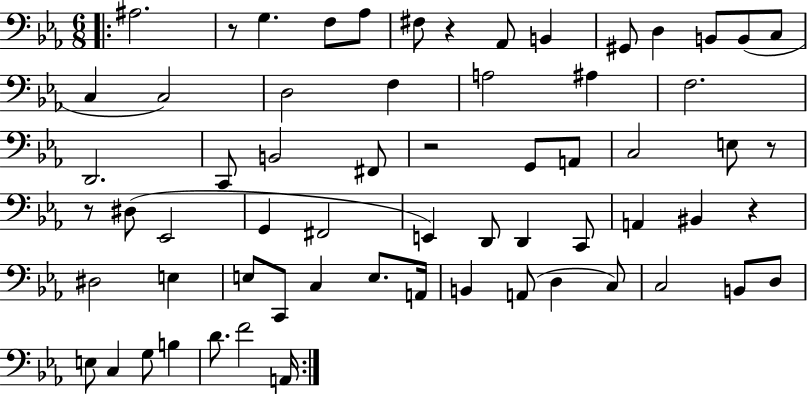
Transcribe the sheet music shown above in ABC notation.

X:1
T:
M:6/8
L:1/8
K:Eb clef=bass
|: ^A,6 | z G,3 F, A, | ^F, z2 A,, =B,,2 | ^G,, D,2 =B,, (=B,, C, |
C,2 C,4) | D,4 F,2 | =A,4 ^A,2 | F,6 |
D,,6 | C,, =B,,4 ^F,, | z4 G,, =A,, | C,4 =E, z |
z (^D, E,,4 | G,,2 ^F,,4 | =E,,2) D,, D,,2 C,, | =A,,2 ^B,,2 z2 |
^D,4 =E,2 | =E, C,, C,2 =E,3/2 =A,,/2 | =B,,2 (=A,, D,2 C,) | C,4 =B,, D, |
=E, C,2 G, =B,2 | D3/2 F4 =A,,/2 :|